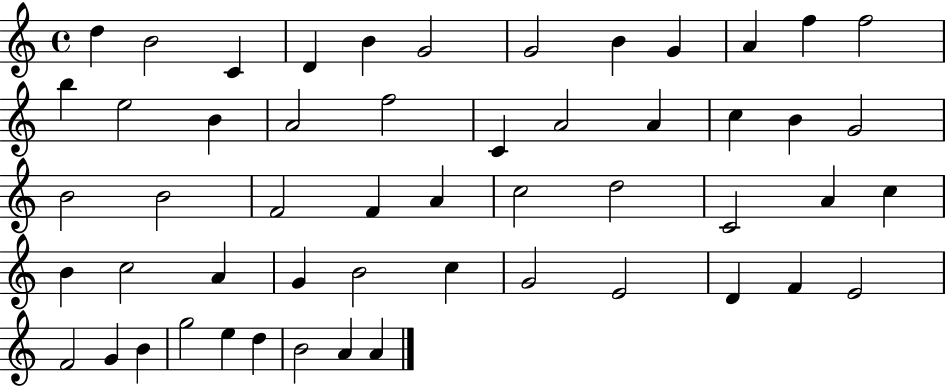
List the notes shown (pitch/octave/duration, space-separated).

D5/q B4/h C4/q D4/q B4/q G4/h G4/h B4/q G4/q A4/q F5/q F5/h B5/q E5/h B4/q A4/h F5/h C4/q A4/h A4/q C5/q B4/q G4/h B4/h B4/h F4/h F4/q A4/q C5/h D5/h C4/h A4/q C5/q B4/q C5/h A4/q G4/q B4/h C5/q G4/h E4/h D4/q F4/q E4/h F4/h G4/q B4/q G5/h E5/q D5/q B4/h A4/q A4/q